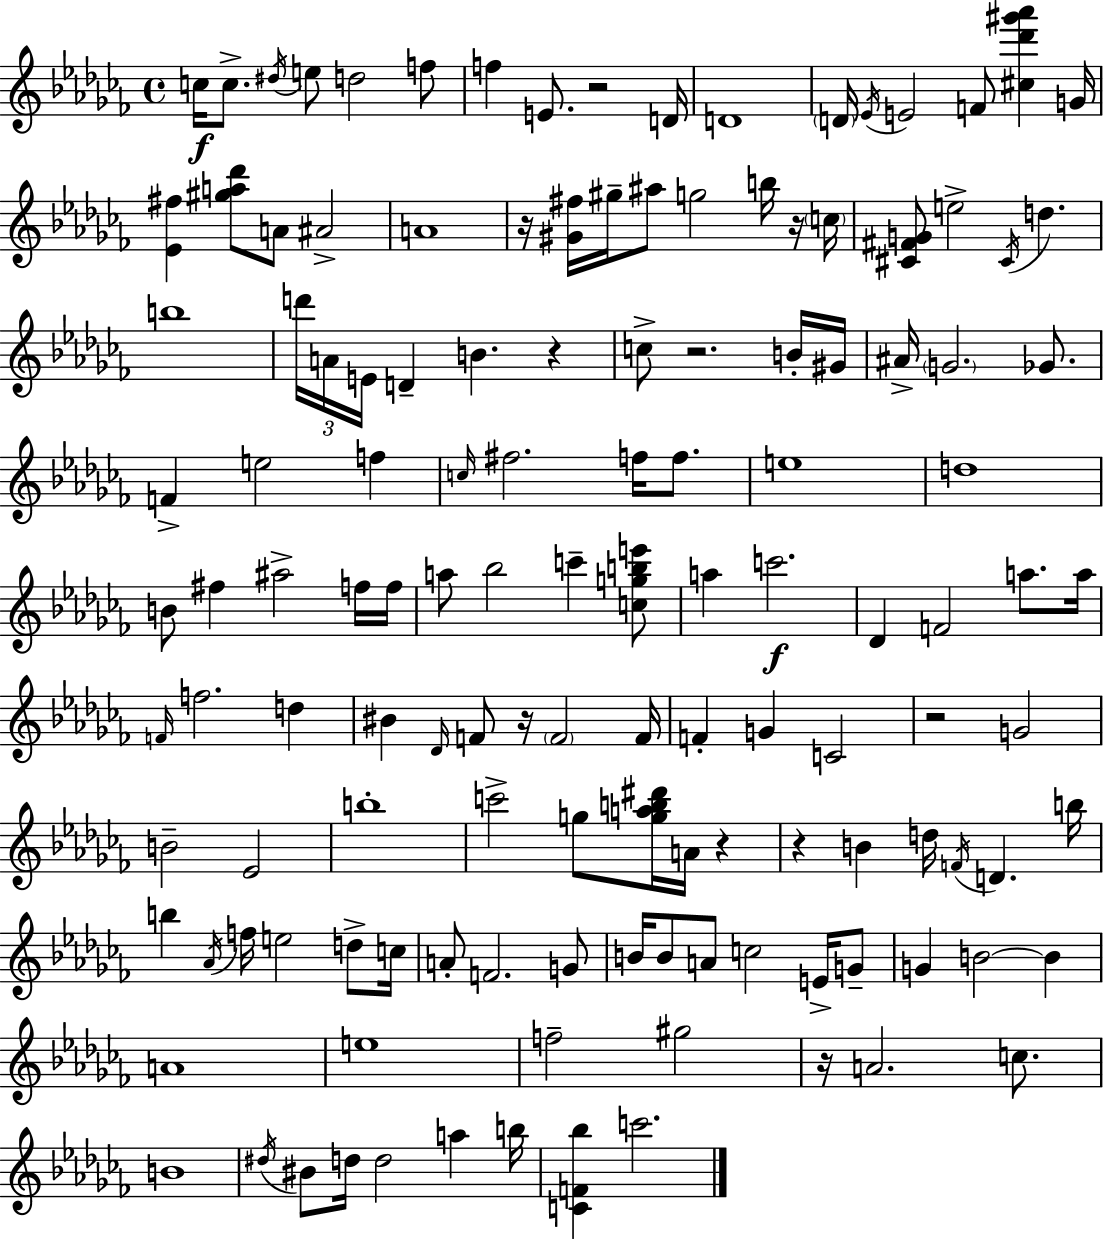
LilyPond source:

{
  \clef treble
  \time 4/4
  \defaultTimeSignature
  \key aes \minor
  c''16\f c''8.-> \acciaccatura { dis''16 } e''8 d''2 f''8 | f''4 e'8. r2 d'16 | d'1 | \parenthesize d'16 \acciaccatura { ees'16 } e'2 f'8 <cis'' des''' gis''' aes'''>4 g'16 | \break <ees' fis''>4 <gis'' a'' des'''>8 a'8 ais'2-> | a'1 | r16 <gis' fis''>16 gis''16-- ais''8 g''2 b''16 r16 \parenthesize c''16 | <cis' fis' g'>8 e''2-> \acciaccatura { cis'16 } d''4. | \break b''1 | \tuplet 3/2 { d'''16 a'16 e'16 } d'4-- b'4. r4 | c''8-> r2. b'16-. gis'16 | ais'16-> \parenthesize g'2. ges'8. | \break f'4-> e''2 f''4 | \grace { c''16 } fis''2. f''16 f''8. | e''1 | d''1 | \break b'8 fis''4 ais''2-> f''16 f''16 | a''8 bes''2 c'''4-- <c'' g'' b'' e'''>8 | a''4 c'''2.\f | des'4 f'2 a''8. a''16 | \break \grace { f'16 } f''2. d''4 | bis'4 \grace { des'16 } f'8 r16 \parenthesize f'2 f'16 | f'4-. g'4 c'2 | r2 g'2 | \break b'2-- ees'2 | b''1-. | c'''2-> g''8 <g'' a'' b'' dis'''>16 a'16 r4 | r4 b'4 d''16 \acciaccatura { f'16 } d'4. b''16 | \break b''4 \acciaccatura { aes'16 } f''16 e''2 d''8-> c''16 | a'8-. f'2. g'8 | b'16 b'8 a'8 c''2 e'16-> g'8-- | g'4 b'2~ b'4 | \break a'1 | e''1 | f''2-- gis''2 | r16 a'2. c''8. | \break b'1 | \acciaccatura { dis''16 } bis'8 d''16 d''2 a''4 b''16 | <c' f' bes''>4 c'''2. | \bar "|."
}